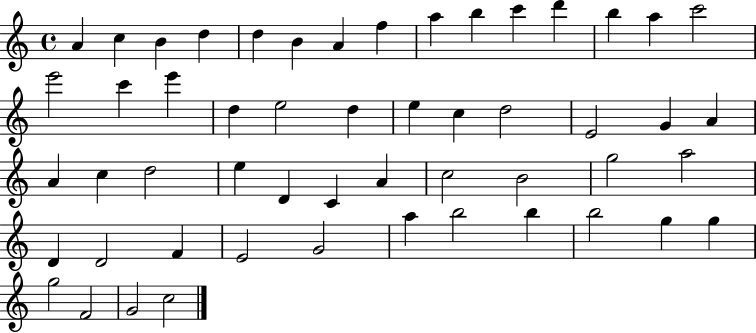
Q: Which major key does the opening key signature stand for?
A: C major